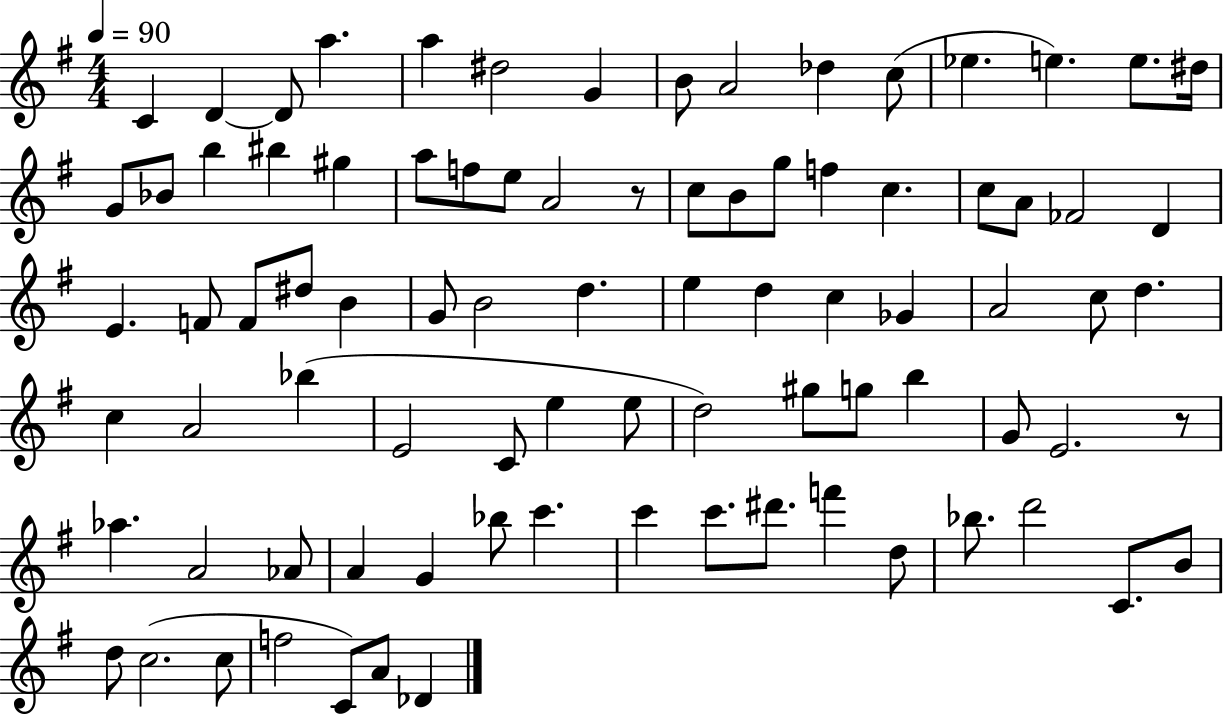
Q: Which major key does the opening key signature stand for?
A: G major